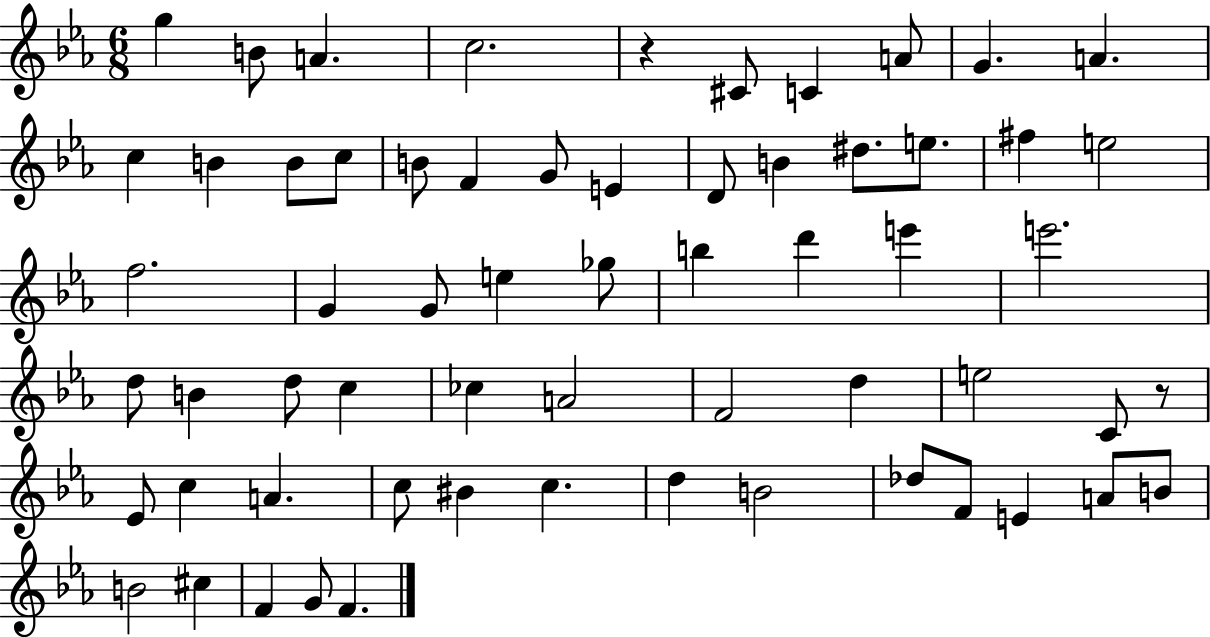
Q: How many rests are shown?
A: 2